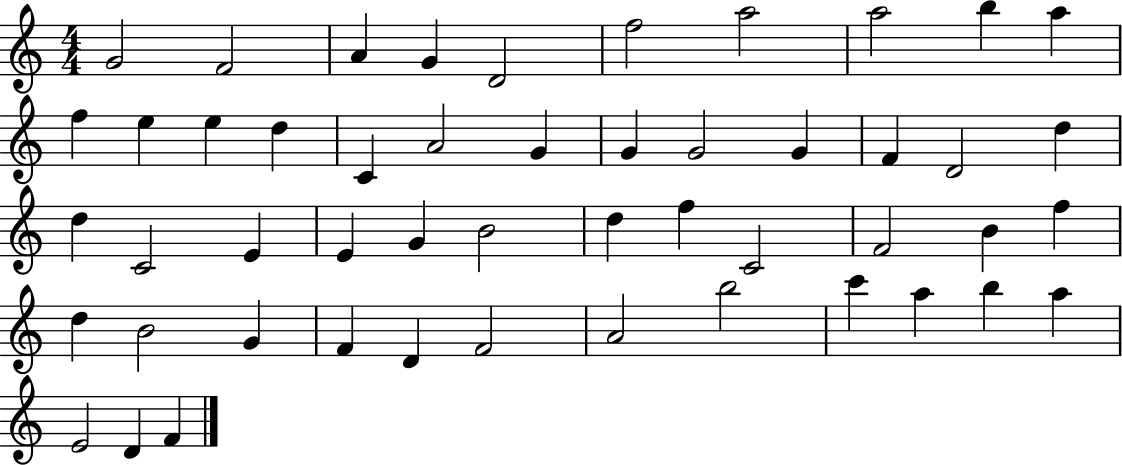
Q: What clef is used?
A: treble